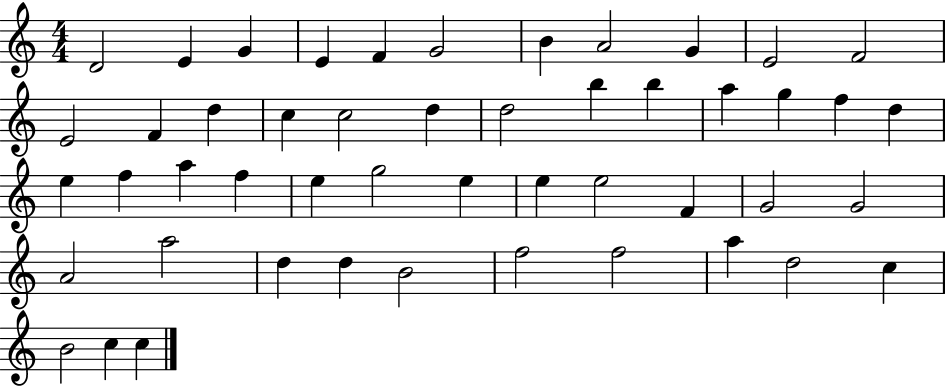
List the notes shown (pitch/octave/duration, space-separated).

D4/h E4/q G4/q E4/q F4/q G4/h B4/q A4/h G4/q E4/h F4/h E4/h F4/q D5/q C5/q C5/h D5/q D5/h B5/q B5/q A5/q G5/q F5/q D5/q E5/q F5/q A5/q F5/q E5/q G5/h E5/q E5/q E5/h F4/q G4/h G4/h A4/h A5/h D5/q D5/q B4/h F5/h F5/h A5/q D5/h C5/q B4/h C5/q C5/q